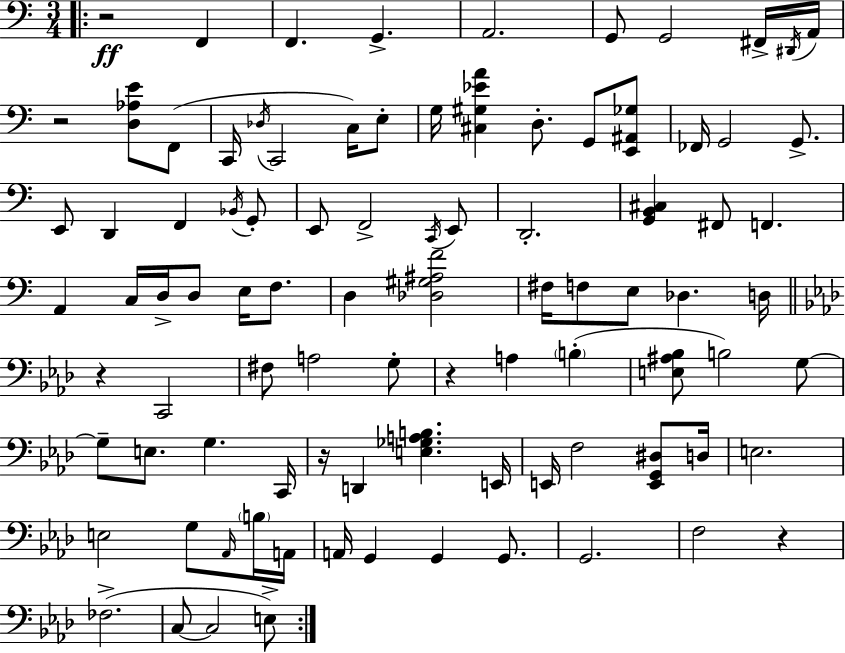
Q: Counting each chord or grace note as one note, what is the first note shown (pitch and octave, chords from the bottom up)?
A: F2